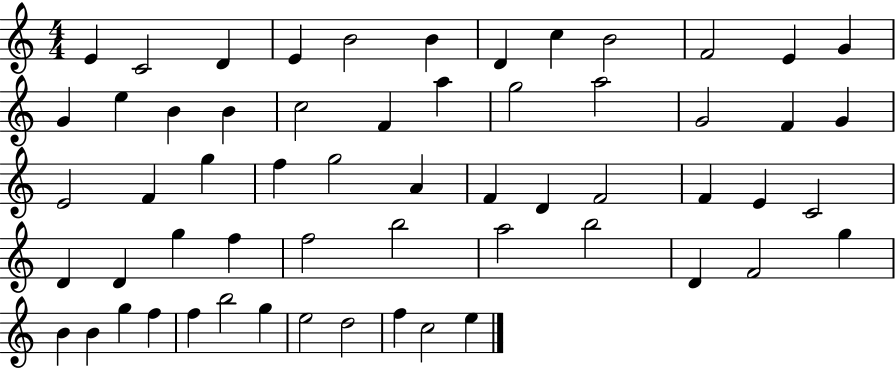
{
  \clef treble
  \numericTimeSignature
  \time 4/4
  \key c \major
  e'4 c'2 d'4 | e'4 b'2 b'4 | d'4 c''4 b'2 | f'2 e'4 g'4 | \break g'4 e''4 b'4 b'4 | c''2 f'4 a''4 | g''2 a''2 | g'2 f'4 g'4 | \break e'2 f'4 g''4 | f''4 g''2 a'4 | f'4 d'4 f'2 | f'4 e'4 c'2 | \break d'4 d'4 g''4 f''4 | f''2 b''2 | a''2 b''2 | d'4 f'2 g''4 | \break b'4 b'4 g''4 f''4 | f''4 b''2 g''4 | e''2 d''2 | f''4 c''2 e''4 | \break \bar "|."
}